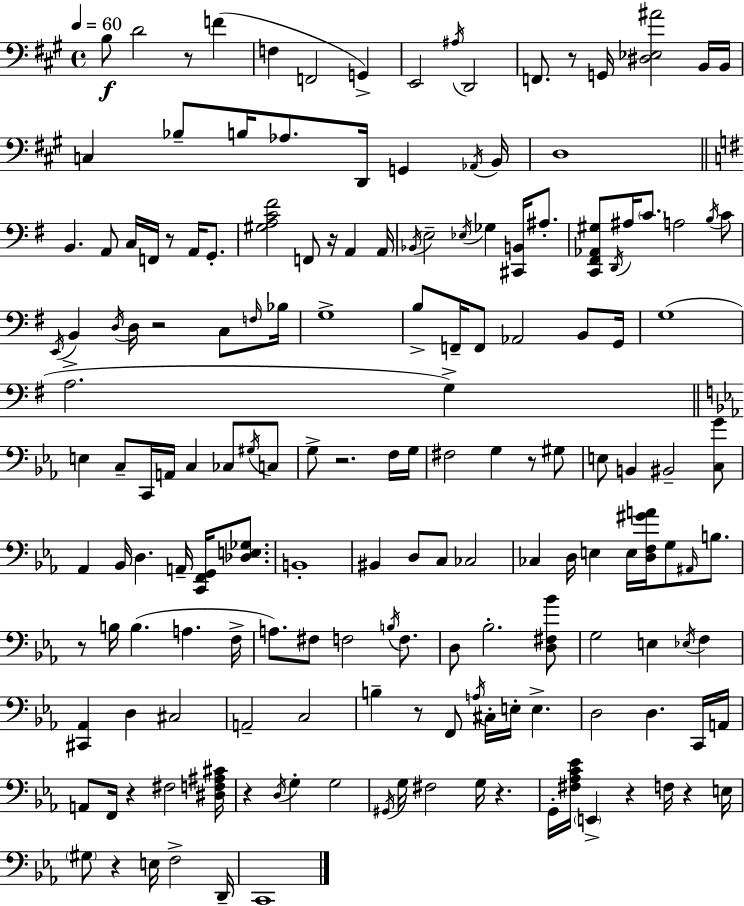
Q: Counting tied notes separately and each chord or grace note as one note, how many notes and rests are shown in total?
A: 167